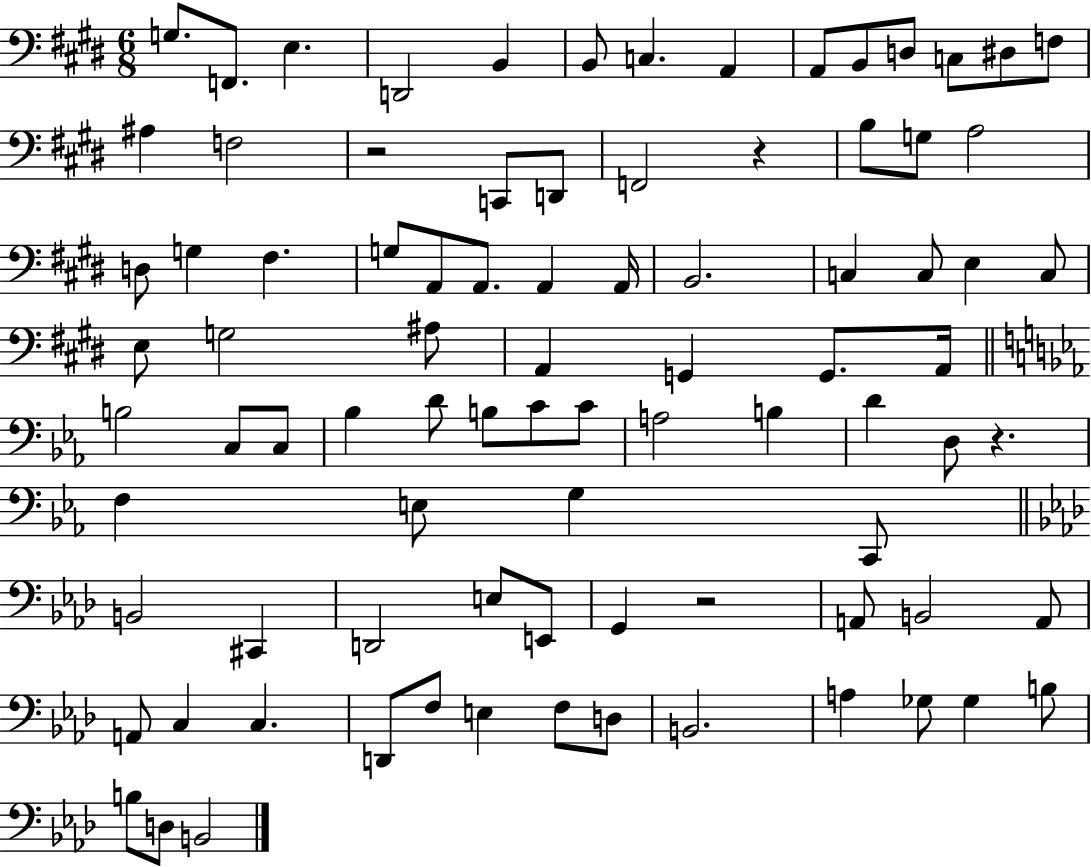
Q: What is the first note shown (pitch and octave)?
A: G3